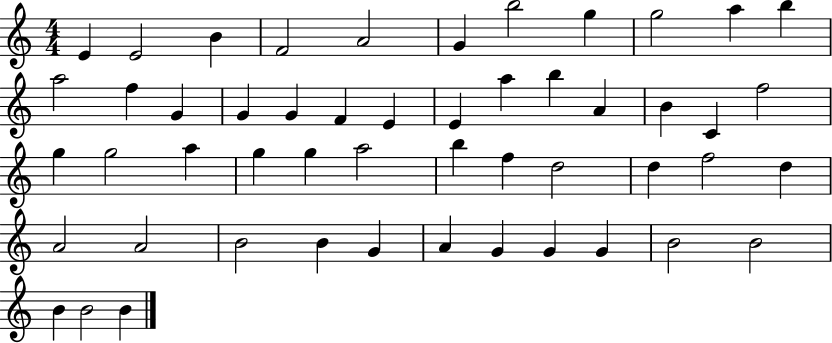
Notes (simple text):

E4/q E4/h B4/q F4/h A4/h G4/q B5/h G5/q G5/h A5/q B5/q A5/h F5/q G4/q G4/q G4/q F4/q E4/q E4/q A5/q B5/q A4/q B4/q C4/q F5/h G5/q G5/h A5/q G5/q G5/q A5/h B5/q F5/q D5/h D5/q F5/h D5/q A4/h A4/h B4/h B4/q G4/q A4/q G4/q G4/q G4/q B4/h B4/h B4/q B4/h B4/q